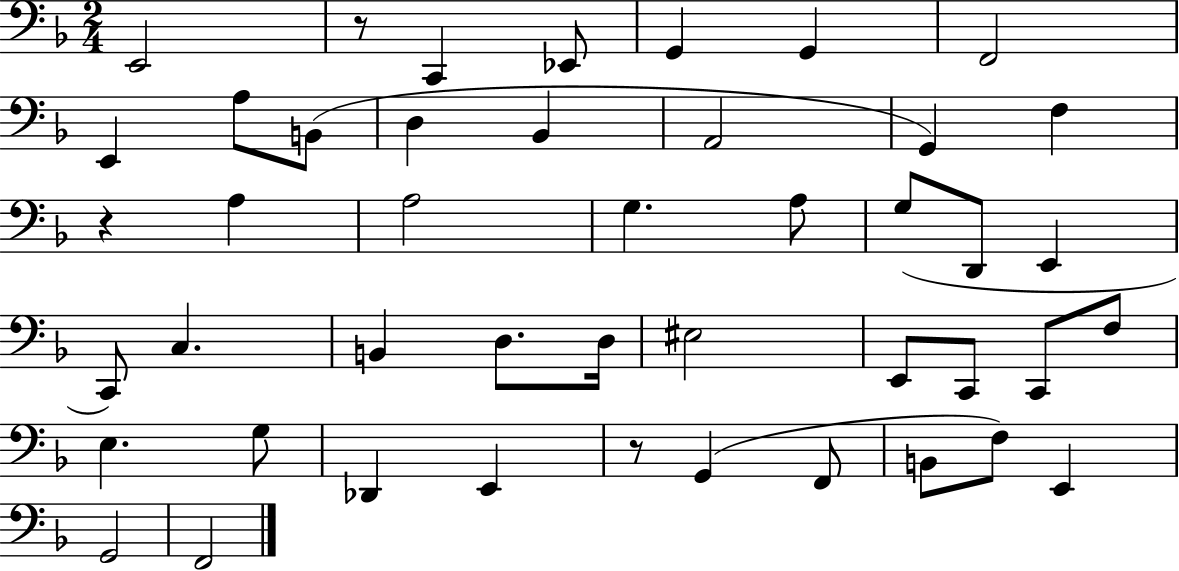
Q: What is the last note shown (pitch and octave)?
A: F2